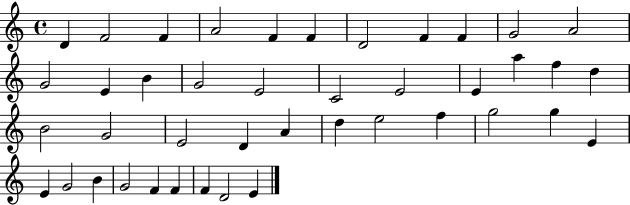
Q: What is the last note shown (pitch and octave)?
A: E4